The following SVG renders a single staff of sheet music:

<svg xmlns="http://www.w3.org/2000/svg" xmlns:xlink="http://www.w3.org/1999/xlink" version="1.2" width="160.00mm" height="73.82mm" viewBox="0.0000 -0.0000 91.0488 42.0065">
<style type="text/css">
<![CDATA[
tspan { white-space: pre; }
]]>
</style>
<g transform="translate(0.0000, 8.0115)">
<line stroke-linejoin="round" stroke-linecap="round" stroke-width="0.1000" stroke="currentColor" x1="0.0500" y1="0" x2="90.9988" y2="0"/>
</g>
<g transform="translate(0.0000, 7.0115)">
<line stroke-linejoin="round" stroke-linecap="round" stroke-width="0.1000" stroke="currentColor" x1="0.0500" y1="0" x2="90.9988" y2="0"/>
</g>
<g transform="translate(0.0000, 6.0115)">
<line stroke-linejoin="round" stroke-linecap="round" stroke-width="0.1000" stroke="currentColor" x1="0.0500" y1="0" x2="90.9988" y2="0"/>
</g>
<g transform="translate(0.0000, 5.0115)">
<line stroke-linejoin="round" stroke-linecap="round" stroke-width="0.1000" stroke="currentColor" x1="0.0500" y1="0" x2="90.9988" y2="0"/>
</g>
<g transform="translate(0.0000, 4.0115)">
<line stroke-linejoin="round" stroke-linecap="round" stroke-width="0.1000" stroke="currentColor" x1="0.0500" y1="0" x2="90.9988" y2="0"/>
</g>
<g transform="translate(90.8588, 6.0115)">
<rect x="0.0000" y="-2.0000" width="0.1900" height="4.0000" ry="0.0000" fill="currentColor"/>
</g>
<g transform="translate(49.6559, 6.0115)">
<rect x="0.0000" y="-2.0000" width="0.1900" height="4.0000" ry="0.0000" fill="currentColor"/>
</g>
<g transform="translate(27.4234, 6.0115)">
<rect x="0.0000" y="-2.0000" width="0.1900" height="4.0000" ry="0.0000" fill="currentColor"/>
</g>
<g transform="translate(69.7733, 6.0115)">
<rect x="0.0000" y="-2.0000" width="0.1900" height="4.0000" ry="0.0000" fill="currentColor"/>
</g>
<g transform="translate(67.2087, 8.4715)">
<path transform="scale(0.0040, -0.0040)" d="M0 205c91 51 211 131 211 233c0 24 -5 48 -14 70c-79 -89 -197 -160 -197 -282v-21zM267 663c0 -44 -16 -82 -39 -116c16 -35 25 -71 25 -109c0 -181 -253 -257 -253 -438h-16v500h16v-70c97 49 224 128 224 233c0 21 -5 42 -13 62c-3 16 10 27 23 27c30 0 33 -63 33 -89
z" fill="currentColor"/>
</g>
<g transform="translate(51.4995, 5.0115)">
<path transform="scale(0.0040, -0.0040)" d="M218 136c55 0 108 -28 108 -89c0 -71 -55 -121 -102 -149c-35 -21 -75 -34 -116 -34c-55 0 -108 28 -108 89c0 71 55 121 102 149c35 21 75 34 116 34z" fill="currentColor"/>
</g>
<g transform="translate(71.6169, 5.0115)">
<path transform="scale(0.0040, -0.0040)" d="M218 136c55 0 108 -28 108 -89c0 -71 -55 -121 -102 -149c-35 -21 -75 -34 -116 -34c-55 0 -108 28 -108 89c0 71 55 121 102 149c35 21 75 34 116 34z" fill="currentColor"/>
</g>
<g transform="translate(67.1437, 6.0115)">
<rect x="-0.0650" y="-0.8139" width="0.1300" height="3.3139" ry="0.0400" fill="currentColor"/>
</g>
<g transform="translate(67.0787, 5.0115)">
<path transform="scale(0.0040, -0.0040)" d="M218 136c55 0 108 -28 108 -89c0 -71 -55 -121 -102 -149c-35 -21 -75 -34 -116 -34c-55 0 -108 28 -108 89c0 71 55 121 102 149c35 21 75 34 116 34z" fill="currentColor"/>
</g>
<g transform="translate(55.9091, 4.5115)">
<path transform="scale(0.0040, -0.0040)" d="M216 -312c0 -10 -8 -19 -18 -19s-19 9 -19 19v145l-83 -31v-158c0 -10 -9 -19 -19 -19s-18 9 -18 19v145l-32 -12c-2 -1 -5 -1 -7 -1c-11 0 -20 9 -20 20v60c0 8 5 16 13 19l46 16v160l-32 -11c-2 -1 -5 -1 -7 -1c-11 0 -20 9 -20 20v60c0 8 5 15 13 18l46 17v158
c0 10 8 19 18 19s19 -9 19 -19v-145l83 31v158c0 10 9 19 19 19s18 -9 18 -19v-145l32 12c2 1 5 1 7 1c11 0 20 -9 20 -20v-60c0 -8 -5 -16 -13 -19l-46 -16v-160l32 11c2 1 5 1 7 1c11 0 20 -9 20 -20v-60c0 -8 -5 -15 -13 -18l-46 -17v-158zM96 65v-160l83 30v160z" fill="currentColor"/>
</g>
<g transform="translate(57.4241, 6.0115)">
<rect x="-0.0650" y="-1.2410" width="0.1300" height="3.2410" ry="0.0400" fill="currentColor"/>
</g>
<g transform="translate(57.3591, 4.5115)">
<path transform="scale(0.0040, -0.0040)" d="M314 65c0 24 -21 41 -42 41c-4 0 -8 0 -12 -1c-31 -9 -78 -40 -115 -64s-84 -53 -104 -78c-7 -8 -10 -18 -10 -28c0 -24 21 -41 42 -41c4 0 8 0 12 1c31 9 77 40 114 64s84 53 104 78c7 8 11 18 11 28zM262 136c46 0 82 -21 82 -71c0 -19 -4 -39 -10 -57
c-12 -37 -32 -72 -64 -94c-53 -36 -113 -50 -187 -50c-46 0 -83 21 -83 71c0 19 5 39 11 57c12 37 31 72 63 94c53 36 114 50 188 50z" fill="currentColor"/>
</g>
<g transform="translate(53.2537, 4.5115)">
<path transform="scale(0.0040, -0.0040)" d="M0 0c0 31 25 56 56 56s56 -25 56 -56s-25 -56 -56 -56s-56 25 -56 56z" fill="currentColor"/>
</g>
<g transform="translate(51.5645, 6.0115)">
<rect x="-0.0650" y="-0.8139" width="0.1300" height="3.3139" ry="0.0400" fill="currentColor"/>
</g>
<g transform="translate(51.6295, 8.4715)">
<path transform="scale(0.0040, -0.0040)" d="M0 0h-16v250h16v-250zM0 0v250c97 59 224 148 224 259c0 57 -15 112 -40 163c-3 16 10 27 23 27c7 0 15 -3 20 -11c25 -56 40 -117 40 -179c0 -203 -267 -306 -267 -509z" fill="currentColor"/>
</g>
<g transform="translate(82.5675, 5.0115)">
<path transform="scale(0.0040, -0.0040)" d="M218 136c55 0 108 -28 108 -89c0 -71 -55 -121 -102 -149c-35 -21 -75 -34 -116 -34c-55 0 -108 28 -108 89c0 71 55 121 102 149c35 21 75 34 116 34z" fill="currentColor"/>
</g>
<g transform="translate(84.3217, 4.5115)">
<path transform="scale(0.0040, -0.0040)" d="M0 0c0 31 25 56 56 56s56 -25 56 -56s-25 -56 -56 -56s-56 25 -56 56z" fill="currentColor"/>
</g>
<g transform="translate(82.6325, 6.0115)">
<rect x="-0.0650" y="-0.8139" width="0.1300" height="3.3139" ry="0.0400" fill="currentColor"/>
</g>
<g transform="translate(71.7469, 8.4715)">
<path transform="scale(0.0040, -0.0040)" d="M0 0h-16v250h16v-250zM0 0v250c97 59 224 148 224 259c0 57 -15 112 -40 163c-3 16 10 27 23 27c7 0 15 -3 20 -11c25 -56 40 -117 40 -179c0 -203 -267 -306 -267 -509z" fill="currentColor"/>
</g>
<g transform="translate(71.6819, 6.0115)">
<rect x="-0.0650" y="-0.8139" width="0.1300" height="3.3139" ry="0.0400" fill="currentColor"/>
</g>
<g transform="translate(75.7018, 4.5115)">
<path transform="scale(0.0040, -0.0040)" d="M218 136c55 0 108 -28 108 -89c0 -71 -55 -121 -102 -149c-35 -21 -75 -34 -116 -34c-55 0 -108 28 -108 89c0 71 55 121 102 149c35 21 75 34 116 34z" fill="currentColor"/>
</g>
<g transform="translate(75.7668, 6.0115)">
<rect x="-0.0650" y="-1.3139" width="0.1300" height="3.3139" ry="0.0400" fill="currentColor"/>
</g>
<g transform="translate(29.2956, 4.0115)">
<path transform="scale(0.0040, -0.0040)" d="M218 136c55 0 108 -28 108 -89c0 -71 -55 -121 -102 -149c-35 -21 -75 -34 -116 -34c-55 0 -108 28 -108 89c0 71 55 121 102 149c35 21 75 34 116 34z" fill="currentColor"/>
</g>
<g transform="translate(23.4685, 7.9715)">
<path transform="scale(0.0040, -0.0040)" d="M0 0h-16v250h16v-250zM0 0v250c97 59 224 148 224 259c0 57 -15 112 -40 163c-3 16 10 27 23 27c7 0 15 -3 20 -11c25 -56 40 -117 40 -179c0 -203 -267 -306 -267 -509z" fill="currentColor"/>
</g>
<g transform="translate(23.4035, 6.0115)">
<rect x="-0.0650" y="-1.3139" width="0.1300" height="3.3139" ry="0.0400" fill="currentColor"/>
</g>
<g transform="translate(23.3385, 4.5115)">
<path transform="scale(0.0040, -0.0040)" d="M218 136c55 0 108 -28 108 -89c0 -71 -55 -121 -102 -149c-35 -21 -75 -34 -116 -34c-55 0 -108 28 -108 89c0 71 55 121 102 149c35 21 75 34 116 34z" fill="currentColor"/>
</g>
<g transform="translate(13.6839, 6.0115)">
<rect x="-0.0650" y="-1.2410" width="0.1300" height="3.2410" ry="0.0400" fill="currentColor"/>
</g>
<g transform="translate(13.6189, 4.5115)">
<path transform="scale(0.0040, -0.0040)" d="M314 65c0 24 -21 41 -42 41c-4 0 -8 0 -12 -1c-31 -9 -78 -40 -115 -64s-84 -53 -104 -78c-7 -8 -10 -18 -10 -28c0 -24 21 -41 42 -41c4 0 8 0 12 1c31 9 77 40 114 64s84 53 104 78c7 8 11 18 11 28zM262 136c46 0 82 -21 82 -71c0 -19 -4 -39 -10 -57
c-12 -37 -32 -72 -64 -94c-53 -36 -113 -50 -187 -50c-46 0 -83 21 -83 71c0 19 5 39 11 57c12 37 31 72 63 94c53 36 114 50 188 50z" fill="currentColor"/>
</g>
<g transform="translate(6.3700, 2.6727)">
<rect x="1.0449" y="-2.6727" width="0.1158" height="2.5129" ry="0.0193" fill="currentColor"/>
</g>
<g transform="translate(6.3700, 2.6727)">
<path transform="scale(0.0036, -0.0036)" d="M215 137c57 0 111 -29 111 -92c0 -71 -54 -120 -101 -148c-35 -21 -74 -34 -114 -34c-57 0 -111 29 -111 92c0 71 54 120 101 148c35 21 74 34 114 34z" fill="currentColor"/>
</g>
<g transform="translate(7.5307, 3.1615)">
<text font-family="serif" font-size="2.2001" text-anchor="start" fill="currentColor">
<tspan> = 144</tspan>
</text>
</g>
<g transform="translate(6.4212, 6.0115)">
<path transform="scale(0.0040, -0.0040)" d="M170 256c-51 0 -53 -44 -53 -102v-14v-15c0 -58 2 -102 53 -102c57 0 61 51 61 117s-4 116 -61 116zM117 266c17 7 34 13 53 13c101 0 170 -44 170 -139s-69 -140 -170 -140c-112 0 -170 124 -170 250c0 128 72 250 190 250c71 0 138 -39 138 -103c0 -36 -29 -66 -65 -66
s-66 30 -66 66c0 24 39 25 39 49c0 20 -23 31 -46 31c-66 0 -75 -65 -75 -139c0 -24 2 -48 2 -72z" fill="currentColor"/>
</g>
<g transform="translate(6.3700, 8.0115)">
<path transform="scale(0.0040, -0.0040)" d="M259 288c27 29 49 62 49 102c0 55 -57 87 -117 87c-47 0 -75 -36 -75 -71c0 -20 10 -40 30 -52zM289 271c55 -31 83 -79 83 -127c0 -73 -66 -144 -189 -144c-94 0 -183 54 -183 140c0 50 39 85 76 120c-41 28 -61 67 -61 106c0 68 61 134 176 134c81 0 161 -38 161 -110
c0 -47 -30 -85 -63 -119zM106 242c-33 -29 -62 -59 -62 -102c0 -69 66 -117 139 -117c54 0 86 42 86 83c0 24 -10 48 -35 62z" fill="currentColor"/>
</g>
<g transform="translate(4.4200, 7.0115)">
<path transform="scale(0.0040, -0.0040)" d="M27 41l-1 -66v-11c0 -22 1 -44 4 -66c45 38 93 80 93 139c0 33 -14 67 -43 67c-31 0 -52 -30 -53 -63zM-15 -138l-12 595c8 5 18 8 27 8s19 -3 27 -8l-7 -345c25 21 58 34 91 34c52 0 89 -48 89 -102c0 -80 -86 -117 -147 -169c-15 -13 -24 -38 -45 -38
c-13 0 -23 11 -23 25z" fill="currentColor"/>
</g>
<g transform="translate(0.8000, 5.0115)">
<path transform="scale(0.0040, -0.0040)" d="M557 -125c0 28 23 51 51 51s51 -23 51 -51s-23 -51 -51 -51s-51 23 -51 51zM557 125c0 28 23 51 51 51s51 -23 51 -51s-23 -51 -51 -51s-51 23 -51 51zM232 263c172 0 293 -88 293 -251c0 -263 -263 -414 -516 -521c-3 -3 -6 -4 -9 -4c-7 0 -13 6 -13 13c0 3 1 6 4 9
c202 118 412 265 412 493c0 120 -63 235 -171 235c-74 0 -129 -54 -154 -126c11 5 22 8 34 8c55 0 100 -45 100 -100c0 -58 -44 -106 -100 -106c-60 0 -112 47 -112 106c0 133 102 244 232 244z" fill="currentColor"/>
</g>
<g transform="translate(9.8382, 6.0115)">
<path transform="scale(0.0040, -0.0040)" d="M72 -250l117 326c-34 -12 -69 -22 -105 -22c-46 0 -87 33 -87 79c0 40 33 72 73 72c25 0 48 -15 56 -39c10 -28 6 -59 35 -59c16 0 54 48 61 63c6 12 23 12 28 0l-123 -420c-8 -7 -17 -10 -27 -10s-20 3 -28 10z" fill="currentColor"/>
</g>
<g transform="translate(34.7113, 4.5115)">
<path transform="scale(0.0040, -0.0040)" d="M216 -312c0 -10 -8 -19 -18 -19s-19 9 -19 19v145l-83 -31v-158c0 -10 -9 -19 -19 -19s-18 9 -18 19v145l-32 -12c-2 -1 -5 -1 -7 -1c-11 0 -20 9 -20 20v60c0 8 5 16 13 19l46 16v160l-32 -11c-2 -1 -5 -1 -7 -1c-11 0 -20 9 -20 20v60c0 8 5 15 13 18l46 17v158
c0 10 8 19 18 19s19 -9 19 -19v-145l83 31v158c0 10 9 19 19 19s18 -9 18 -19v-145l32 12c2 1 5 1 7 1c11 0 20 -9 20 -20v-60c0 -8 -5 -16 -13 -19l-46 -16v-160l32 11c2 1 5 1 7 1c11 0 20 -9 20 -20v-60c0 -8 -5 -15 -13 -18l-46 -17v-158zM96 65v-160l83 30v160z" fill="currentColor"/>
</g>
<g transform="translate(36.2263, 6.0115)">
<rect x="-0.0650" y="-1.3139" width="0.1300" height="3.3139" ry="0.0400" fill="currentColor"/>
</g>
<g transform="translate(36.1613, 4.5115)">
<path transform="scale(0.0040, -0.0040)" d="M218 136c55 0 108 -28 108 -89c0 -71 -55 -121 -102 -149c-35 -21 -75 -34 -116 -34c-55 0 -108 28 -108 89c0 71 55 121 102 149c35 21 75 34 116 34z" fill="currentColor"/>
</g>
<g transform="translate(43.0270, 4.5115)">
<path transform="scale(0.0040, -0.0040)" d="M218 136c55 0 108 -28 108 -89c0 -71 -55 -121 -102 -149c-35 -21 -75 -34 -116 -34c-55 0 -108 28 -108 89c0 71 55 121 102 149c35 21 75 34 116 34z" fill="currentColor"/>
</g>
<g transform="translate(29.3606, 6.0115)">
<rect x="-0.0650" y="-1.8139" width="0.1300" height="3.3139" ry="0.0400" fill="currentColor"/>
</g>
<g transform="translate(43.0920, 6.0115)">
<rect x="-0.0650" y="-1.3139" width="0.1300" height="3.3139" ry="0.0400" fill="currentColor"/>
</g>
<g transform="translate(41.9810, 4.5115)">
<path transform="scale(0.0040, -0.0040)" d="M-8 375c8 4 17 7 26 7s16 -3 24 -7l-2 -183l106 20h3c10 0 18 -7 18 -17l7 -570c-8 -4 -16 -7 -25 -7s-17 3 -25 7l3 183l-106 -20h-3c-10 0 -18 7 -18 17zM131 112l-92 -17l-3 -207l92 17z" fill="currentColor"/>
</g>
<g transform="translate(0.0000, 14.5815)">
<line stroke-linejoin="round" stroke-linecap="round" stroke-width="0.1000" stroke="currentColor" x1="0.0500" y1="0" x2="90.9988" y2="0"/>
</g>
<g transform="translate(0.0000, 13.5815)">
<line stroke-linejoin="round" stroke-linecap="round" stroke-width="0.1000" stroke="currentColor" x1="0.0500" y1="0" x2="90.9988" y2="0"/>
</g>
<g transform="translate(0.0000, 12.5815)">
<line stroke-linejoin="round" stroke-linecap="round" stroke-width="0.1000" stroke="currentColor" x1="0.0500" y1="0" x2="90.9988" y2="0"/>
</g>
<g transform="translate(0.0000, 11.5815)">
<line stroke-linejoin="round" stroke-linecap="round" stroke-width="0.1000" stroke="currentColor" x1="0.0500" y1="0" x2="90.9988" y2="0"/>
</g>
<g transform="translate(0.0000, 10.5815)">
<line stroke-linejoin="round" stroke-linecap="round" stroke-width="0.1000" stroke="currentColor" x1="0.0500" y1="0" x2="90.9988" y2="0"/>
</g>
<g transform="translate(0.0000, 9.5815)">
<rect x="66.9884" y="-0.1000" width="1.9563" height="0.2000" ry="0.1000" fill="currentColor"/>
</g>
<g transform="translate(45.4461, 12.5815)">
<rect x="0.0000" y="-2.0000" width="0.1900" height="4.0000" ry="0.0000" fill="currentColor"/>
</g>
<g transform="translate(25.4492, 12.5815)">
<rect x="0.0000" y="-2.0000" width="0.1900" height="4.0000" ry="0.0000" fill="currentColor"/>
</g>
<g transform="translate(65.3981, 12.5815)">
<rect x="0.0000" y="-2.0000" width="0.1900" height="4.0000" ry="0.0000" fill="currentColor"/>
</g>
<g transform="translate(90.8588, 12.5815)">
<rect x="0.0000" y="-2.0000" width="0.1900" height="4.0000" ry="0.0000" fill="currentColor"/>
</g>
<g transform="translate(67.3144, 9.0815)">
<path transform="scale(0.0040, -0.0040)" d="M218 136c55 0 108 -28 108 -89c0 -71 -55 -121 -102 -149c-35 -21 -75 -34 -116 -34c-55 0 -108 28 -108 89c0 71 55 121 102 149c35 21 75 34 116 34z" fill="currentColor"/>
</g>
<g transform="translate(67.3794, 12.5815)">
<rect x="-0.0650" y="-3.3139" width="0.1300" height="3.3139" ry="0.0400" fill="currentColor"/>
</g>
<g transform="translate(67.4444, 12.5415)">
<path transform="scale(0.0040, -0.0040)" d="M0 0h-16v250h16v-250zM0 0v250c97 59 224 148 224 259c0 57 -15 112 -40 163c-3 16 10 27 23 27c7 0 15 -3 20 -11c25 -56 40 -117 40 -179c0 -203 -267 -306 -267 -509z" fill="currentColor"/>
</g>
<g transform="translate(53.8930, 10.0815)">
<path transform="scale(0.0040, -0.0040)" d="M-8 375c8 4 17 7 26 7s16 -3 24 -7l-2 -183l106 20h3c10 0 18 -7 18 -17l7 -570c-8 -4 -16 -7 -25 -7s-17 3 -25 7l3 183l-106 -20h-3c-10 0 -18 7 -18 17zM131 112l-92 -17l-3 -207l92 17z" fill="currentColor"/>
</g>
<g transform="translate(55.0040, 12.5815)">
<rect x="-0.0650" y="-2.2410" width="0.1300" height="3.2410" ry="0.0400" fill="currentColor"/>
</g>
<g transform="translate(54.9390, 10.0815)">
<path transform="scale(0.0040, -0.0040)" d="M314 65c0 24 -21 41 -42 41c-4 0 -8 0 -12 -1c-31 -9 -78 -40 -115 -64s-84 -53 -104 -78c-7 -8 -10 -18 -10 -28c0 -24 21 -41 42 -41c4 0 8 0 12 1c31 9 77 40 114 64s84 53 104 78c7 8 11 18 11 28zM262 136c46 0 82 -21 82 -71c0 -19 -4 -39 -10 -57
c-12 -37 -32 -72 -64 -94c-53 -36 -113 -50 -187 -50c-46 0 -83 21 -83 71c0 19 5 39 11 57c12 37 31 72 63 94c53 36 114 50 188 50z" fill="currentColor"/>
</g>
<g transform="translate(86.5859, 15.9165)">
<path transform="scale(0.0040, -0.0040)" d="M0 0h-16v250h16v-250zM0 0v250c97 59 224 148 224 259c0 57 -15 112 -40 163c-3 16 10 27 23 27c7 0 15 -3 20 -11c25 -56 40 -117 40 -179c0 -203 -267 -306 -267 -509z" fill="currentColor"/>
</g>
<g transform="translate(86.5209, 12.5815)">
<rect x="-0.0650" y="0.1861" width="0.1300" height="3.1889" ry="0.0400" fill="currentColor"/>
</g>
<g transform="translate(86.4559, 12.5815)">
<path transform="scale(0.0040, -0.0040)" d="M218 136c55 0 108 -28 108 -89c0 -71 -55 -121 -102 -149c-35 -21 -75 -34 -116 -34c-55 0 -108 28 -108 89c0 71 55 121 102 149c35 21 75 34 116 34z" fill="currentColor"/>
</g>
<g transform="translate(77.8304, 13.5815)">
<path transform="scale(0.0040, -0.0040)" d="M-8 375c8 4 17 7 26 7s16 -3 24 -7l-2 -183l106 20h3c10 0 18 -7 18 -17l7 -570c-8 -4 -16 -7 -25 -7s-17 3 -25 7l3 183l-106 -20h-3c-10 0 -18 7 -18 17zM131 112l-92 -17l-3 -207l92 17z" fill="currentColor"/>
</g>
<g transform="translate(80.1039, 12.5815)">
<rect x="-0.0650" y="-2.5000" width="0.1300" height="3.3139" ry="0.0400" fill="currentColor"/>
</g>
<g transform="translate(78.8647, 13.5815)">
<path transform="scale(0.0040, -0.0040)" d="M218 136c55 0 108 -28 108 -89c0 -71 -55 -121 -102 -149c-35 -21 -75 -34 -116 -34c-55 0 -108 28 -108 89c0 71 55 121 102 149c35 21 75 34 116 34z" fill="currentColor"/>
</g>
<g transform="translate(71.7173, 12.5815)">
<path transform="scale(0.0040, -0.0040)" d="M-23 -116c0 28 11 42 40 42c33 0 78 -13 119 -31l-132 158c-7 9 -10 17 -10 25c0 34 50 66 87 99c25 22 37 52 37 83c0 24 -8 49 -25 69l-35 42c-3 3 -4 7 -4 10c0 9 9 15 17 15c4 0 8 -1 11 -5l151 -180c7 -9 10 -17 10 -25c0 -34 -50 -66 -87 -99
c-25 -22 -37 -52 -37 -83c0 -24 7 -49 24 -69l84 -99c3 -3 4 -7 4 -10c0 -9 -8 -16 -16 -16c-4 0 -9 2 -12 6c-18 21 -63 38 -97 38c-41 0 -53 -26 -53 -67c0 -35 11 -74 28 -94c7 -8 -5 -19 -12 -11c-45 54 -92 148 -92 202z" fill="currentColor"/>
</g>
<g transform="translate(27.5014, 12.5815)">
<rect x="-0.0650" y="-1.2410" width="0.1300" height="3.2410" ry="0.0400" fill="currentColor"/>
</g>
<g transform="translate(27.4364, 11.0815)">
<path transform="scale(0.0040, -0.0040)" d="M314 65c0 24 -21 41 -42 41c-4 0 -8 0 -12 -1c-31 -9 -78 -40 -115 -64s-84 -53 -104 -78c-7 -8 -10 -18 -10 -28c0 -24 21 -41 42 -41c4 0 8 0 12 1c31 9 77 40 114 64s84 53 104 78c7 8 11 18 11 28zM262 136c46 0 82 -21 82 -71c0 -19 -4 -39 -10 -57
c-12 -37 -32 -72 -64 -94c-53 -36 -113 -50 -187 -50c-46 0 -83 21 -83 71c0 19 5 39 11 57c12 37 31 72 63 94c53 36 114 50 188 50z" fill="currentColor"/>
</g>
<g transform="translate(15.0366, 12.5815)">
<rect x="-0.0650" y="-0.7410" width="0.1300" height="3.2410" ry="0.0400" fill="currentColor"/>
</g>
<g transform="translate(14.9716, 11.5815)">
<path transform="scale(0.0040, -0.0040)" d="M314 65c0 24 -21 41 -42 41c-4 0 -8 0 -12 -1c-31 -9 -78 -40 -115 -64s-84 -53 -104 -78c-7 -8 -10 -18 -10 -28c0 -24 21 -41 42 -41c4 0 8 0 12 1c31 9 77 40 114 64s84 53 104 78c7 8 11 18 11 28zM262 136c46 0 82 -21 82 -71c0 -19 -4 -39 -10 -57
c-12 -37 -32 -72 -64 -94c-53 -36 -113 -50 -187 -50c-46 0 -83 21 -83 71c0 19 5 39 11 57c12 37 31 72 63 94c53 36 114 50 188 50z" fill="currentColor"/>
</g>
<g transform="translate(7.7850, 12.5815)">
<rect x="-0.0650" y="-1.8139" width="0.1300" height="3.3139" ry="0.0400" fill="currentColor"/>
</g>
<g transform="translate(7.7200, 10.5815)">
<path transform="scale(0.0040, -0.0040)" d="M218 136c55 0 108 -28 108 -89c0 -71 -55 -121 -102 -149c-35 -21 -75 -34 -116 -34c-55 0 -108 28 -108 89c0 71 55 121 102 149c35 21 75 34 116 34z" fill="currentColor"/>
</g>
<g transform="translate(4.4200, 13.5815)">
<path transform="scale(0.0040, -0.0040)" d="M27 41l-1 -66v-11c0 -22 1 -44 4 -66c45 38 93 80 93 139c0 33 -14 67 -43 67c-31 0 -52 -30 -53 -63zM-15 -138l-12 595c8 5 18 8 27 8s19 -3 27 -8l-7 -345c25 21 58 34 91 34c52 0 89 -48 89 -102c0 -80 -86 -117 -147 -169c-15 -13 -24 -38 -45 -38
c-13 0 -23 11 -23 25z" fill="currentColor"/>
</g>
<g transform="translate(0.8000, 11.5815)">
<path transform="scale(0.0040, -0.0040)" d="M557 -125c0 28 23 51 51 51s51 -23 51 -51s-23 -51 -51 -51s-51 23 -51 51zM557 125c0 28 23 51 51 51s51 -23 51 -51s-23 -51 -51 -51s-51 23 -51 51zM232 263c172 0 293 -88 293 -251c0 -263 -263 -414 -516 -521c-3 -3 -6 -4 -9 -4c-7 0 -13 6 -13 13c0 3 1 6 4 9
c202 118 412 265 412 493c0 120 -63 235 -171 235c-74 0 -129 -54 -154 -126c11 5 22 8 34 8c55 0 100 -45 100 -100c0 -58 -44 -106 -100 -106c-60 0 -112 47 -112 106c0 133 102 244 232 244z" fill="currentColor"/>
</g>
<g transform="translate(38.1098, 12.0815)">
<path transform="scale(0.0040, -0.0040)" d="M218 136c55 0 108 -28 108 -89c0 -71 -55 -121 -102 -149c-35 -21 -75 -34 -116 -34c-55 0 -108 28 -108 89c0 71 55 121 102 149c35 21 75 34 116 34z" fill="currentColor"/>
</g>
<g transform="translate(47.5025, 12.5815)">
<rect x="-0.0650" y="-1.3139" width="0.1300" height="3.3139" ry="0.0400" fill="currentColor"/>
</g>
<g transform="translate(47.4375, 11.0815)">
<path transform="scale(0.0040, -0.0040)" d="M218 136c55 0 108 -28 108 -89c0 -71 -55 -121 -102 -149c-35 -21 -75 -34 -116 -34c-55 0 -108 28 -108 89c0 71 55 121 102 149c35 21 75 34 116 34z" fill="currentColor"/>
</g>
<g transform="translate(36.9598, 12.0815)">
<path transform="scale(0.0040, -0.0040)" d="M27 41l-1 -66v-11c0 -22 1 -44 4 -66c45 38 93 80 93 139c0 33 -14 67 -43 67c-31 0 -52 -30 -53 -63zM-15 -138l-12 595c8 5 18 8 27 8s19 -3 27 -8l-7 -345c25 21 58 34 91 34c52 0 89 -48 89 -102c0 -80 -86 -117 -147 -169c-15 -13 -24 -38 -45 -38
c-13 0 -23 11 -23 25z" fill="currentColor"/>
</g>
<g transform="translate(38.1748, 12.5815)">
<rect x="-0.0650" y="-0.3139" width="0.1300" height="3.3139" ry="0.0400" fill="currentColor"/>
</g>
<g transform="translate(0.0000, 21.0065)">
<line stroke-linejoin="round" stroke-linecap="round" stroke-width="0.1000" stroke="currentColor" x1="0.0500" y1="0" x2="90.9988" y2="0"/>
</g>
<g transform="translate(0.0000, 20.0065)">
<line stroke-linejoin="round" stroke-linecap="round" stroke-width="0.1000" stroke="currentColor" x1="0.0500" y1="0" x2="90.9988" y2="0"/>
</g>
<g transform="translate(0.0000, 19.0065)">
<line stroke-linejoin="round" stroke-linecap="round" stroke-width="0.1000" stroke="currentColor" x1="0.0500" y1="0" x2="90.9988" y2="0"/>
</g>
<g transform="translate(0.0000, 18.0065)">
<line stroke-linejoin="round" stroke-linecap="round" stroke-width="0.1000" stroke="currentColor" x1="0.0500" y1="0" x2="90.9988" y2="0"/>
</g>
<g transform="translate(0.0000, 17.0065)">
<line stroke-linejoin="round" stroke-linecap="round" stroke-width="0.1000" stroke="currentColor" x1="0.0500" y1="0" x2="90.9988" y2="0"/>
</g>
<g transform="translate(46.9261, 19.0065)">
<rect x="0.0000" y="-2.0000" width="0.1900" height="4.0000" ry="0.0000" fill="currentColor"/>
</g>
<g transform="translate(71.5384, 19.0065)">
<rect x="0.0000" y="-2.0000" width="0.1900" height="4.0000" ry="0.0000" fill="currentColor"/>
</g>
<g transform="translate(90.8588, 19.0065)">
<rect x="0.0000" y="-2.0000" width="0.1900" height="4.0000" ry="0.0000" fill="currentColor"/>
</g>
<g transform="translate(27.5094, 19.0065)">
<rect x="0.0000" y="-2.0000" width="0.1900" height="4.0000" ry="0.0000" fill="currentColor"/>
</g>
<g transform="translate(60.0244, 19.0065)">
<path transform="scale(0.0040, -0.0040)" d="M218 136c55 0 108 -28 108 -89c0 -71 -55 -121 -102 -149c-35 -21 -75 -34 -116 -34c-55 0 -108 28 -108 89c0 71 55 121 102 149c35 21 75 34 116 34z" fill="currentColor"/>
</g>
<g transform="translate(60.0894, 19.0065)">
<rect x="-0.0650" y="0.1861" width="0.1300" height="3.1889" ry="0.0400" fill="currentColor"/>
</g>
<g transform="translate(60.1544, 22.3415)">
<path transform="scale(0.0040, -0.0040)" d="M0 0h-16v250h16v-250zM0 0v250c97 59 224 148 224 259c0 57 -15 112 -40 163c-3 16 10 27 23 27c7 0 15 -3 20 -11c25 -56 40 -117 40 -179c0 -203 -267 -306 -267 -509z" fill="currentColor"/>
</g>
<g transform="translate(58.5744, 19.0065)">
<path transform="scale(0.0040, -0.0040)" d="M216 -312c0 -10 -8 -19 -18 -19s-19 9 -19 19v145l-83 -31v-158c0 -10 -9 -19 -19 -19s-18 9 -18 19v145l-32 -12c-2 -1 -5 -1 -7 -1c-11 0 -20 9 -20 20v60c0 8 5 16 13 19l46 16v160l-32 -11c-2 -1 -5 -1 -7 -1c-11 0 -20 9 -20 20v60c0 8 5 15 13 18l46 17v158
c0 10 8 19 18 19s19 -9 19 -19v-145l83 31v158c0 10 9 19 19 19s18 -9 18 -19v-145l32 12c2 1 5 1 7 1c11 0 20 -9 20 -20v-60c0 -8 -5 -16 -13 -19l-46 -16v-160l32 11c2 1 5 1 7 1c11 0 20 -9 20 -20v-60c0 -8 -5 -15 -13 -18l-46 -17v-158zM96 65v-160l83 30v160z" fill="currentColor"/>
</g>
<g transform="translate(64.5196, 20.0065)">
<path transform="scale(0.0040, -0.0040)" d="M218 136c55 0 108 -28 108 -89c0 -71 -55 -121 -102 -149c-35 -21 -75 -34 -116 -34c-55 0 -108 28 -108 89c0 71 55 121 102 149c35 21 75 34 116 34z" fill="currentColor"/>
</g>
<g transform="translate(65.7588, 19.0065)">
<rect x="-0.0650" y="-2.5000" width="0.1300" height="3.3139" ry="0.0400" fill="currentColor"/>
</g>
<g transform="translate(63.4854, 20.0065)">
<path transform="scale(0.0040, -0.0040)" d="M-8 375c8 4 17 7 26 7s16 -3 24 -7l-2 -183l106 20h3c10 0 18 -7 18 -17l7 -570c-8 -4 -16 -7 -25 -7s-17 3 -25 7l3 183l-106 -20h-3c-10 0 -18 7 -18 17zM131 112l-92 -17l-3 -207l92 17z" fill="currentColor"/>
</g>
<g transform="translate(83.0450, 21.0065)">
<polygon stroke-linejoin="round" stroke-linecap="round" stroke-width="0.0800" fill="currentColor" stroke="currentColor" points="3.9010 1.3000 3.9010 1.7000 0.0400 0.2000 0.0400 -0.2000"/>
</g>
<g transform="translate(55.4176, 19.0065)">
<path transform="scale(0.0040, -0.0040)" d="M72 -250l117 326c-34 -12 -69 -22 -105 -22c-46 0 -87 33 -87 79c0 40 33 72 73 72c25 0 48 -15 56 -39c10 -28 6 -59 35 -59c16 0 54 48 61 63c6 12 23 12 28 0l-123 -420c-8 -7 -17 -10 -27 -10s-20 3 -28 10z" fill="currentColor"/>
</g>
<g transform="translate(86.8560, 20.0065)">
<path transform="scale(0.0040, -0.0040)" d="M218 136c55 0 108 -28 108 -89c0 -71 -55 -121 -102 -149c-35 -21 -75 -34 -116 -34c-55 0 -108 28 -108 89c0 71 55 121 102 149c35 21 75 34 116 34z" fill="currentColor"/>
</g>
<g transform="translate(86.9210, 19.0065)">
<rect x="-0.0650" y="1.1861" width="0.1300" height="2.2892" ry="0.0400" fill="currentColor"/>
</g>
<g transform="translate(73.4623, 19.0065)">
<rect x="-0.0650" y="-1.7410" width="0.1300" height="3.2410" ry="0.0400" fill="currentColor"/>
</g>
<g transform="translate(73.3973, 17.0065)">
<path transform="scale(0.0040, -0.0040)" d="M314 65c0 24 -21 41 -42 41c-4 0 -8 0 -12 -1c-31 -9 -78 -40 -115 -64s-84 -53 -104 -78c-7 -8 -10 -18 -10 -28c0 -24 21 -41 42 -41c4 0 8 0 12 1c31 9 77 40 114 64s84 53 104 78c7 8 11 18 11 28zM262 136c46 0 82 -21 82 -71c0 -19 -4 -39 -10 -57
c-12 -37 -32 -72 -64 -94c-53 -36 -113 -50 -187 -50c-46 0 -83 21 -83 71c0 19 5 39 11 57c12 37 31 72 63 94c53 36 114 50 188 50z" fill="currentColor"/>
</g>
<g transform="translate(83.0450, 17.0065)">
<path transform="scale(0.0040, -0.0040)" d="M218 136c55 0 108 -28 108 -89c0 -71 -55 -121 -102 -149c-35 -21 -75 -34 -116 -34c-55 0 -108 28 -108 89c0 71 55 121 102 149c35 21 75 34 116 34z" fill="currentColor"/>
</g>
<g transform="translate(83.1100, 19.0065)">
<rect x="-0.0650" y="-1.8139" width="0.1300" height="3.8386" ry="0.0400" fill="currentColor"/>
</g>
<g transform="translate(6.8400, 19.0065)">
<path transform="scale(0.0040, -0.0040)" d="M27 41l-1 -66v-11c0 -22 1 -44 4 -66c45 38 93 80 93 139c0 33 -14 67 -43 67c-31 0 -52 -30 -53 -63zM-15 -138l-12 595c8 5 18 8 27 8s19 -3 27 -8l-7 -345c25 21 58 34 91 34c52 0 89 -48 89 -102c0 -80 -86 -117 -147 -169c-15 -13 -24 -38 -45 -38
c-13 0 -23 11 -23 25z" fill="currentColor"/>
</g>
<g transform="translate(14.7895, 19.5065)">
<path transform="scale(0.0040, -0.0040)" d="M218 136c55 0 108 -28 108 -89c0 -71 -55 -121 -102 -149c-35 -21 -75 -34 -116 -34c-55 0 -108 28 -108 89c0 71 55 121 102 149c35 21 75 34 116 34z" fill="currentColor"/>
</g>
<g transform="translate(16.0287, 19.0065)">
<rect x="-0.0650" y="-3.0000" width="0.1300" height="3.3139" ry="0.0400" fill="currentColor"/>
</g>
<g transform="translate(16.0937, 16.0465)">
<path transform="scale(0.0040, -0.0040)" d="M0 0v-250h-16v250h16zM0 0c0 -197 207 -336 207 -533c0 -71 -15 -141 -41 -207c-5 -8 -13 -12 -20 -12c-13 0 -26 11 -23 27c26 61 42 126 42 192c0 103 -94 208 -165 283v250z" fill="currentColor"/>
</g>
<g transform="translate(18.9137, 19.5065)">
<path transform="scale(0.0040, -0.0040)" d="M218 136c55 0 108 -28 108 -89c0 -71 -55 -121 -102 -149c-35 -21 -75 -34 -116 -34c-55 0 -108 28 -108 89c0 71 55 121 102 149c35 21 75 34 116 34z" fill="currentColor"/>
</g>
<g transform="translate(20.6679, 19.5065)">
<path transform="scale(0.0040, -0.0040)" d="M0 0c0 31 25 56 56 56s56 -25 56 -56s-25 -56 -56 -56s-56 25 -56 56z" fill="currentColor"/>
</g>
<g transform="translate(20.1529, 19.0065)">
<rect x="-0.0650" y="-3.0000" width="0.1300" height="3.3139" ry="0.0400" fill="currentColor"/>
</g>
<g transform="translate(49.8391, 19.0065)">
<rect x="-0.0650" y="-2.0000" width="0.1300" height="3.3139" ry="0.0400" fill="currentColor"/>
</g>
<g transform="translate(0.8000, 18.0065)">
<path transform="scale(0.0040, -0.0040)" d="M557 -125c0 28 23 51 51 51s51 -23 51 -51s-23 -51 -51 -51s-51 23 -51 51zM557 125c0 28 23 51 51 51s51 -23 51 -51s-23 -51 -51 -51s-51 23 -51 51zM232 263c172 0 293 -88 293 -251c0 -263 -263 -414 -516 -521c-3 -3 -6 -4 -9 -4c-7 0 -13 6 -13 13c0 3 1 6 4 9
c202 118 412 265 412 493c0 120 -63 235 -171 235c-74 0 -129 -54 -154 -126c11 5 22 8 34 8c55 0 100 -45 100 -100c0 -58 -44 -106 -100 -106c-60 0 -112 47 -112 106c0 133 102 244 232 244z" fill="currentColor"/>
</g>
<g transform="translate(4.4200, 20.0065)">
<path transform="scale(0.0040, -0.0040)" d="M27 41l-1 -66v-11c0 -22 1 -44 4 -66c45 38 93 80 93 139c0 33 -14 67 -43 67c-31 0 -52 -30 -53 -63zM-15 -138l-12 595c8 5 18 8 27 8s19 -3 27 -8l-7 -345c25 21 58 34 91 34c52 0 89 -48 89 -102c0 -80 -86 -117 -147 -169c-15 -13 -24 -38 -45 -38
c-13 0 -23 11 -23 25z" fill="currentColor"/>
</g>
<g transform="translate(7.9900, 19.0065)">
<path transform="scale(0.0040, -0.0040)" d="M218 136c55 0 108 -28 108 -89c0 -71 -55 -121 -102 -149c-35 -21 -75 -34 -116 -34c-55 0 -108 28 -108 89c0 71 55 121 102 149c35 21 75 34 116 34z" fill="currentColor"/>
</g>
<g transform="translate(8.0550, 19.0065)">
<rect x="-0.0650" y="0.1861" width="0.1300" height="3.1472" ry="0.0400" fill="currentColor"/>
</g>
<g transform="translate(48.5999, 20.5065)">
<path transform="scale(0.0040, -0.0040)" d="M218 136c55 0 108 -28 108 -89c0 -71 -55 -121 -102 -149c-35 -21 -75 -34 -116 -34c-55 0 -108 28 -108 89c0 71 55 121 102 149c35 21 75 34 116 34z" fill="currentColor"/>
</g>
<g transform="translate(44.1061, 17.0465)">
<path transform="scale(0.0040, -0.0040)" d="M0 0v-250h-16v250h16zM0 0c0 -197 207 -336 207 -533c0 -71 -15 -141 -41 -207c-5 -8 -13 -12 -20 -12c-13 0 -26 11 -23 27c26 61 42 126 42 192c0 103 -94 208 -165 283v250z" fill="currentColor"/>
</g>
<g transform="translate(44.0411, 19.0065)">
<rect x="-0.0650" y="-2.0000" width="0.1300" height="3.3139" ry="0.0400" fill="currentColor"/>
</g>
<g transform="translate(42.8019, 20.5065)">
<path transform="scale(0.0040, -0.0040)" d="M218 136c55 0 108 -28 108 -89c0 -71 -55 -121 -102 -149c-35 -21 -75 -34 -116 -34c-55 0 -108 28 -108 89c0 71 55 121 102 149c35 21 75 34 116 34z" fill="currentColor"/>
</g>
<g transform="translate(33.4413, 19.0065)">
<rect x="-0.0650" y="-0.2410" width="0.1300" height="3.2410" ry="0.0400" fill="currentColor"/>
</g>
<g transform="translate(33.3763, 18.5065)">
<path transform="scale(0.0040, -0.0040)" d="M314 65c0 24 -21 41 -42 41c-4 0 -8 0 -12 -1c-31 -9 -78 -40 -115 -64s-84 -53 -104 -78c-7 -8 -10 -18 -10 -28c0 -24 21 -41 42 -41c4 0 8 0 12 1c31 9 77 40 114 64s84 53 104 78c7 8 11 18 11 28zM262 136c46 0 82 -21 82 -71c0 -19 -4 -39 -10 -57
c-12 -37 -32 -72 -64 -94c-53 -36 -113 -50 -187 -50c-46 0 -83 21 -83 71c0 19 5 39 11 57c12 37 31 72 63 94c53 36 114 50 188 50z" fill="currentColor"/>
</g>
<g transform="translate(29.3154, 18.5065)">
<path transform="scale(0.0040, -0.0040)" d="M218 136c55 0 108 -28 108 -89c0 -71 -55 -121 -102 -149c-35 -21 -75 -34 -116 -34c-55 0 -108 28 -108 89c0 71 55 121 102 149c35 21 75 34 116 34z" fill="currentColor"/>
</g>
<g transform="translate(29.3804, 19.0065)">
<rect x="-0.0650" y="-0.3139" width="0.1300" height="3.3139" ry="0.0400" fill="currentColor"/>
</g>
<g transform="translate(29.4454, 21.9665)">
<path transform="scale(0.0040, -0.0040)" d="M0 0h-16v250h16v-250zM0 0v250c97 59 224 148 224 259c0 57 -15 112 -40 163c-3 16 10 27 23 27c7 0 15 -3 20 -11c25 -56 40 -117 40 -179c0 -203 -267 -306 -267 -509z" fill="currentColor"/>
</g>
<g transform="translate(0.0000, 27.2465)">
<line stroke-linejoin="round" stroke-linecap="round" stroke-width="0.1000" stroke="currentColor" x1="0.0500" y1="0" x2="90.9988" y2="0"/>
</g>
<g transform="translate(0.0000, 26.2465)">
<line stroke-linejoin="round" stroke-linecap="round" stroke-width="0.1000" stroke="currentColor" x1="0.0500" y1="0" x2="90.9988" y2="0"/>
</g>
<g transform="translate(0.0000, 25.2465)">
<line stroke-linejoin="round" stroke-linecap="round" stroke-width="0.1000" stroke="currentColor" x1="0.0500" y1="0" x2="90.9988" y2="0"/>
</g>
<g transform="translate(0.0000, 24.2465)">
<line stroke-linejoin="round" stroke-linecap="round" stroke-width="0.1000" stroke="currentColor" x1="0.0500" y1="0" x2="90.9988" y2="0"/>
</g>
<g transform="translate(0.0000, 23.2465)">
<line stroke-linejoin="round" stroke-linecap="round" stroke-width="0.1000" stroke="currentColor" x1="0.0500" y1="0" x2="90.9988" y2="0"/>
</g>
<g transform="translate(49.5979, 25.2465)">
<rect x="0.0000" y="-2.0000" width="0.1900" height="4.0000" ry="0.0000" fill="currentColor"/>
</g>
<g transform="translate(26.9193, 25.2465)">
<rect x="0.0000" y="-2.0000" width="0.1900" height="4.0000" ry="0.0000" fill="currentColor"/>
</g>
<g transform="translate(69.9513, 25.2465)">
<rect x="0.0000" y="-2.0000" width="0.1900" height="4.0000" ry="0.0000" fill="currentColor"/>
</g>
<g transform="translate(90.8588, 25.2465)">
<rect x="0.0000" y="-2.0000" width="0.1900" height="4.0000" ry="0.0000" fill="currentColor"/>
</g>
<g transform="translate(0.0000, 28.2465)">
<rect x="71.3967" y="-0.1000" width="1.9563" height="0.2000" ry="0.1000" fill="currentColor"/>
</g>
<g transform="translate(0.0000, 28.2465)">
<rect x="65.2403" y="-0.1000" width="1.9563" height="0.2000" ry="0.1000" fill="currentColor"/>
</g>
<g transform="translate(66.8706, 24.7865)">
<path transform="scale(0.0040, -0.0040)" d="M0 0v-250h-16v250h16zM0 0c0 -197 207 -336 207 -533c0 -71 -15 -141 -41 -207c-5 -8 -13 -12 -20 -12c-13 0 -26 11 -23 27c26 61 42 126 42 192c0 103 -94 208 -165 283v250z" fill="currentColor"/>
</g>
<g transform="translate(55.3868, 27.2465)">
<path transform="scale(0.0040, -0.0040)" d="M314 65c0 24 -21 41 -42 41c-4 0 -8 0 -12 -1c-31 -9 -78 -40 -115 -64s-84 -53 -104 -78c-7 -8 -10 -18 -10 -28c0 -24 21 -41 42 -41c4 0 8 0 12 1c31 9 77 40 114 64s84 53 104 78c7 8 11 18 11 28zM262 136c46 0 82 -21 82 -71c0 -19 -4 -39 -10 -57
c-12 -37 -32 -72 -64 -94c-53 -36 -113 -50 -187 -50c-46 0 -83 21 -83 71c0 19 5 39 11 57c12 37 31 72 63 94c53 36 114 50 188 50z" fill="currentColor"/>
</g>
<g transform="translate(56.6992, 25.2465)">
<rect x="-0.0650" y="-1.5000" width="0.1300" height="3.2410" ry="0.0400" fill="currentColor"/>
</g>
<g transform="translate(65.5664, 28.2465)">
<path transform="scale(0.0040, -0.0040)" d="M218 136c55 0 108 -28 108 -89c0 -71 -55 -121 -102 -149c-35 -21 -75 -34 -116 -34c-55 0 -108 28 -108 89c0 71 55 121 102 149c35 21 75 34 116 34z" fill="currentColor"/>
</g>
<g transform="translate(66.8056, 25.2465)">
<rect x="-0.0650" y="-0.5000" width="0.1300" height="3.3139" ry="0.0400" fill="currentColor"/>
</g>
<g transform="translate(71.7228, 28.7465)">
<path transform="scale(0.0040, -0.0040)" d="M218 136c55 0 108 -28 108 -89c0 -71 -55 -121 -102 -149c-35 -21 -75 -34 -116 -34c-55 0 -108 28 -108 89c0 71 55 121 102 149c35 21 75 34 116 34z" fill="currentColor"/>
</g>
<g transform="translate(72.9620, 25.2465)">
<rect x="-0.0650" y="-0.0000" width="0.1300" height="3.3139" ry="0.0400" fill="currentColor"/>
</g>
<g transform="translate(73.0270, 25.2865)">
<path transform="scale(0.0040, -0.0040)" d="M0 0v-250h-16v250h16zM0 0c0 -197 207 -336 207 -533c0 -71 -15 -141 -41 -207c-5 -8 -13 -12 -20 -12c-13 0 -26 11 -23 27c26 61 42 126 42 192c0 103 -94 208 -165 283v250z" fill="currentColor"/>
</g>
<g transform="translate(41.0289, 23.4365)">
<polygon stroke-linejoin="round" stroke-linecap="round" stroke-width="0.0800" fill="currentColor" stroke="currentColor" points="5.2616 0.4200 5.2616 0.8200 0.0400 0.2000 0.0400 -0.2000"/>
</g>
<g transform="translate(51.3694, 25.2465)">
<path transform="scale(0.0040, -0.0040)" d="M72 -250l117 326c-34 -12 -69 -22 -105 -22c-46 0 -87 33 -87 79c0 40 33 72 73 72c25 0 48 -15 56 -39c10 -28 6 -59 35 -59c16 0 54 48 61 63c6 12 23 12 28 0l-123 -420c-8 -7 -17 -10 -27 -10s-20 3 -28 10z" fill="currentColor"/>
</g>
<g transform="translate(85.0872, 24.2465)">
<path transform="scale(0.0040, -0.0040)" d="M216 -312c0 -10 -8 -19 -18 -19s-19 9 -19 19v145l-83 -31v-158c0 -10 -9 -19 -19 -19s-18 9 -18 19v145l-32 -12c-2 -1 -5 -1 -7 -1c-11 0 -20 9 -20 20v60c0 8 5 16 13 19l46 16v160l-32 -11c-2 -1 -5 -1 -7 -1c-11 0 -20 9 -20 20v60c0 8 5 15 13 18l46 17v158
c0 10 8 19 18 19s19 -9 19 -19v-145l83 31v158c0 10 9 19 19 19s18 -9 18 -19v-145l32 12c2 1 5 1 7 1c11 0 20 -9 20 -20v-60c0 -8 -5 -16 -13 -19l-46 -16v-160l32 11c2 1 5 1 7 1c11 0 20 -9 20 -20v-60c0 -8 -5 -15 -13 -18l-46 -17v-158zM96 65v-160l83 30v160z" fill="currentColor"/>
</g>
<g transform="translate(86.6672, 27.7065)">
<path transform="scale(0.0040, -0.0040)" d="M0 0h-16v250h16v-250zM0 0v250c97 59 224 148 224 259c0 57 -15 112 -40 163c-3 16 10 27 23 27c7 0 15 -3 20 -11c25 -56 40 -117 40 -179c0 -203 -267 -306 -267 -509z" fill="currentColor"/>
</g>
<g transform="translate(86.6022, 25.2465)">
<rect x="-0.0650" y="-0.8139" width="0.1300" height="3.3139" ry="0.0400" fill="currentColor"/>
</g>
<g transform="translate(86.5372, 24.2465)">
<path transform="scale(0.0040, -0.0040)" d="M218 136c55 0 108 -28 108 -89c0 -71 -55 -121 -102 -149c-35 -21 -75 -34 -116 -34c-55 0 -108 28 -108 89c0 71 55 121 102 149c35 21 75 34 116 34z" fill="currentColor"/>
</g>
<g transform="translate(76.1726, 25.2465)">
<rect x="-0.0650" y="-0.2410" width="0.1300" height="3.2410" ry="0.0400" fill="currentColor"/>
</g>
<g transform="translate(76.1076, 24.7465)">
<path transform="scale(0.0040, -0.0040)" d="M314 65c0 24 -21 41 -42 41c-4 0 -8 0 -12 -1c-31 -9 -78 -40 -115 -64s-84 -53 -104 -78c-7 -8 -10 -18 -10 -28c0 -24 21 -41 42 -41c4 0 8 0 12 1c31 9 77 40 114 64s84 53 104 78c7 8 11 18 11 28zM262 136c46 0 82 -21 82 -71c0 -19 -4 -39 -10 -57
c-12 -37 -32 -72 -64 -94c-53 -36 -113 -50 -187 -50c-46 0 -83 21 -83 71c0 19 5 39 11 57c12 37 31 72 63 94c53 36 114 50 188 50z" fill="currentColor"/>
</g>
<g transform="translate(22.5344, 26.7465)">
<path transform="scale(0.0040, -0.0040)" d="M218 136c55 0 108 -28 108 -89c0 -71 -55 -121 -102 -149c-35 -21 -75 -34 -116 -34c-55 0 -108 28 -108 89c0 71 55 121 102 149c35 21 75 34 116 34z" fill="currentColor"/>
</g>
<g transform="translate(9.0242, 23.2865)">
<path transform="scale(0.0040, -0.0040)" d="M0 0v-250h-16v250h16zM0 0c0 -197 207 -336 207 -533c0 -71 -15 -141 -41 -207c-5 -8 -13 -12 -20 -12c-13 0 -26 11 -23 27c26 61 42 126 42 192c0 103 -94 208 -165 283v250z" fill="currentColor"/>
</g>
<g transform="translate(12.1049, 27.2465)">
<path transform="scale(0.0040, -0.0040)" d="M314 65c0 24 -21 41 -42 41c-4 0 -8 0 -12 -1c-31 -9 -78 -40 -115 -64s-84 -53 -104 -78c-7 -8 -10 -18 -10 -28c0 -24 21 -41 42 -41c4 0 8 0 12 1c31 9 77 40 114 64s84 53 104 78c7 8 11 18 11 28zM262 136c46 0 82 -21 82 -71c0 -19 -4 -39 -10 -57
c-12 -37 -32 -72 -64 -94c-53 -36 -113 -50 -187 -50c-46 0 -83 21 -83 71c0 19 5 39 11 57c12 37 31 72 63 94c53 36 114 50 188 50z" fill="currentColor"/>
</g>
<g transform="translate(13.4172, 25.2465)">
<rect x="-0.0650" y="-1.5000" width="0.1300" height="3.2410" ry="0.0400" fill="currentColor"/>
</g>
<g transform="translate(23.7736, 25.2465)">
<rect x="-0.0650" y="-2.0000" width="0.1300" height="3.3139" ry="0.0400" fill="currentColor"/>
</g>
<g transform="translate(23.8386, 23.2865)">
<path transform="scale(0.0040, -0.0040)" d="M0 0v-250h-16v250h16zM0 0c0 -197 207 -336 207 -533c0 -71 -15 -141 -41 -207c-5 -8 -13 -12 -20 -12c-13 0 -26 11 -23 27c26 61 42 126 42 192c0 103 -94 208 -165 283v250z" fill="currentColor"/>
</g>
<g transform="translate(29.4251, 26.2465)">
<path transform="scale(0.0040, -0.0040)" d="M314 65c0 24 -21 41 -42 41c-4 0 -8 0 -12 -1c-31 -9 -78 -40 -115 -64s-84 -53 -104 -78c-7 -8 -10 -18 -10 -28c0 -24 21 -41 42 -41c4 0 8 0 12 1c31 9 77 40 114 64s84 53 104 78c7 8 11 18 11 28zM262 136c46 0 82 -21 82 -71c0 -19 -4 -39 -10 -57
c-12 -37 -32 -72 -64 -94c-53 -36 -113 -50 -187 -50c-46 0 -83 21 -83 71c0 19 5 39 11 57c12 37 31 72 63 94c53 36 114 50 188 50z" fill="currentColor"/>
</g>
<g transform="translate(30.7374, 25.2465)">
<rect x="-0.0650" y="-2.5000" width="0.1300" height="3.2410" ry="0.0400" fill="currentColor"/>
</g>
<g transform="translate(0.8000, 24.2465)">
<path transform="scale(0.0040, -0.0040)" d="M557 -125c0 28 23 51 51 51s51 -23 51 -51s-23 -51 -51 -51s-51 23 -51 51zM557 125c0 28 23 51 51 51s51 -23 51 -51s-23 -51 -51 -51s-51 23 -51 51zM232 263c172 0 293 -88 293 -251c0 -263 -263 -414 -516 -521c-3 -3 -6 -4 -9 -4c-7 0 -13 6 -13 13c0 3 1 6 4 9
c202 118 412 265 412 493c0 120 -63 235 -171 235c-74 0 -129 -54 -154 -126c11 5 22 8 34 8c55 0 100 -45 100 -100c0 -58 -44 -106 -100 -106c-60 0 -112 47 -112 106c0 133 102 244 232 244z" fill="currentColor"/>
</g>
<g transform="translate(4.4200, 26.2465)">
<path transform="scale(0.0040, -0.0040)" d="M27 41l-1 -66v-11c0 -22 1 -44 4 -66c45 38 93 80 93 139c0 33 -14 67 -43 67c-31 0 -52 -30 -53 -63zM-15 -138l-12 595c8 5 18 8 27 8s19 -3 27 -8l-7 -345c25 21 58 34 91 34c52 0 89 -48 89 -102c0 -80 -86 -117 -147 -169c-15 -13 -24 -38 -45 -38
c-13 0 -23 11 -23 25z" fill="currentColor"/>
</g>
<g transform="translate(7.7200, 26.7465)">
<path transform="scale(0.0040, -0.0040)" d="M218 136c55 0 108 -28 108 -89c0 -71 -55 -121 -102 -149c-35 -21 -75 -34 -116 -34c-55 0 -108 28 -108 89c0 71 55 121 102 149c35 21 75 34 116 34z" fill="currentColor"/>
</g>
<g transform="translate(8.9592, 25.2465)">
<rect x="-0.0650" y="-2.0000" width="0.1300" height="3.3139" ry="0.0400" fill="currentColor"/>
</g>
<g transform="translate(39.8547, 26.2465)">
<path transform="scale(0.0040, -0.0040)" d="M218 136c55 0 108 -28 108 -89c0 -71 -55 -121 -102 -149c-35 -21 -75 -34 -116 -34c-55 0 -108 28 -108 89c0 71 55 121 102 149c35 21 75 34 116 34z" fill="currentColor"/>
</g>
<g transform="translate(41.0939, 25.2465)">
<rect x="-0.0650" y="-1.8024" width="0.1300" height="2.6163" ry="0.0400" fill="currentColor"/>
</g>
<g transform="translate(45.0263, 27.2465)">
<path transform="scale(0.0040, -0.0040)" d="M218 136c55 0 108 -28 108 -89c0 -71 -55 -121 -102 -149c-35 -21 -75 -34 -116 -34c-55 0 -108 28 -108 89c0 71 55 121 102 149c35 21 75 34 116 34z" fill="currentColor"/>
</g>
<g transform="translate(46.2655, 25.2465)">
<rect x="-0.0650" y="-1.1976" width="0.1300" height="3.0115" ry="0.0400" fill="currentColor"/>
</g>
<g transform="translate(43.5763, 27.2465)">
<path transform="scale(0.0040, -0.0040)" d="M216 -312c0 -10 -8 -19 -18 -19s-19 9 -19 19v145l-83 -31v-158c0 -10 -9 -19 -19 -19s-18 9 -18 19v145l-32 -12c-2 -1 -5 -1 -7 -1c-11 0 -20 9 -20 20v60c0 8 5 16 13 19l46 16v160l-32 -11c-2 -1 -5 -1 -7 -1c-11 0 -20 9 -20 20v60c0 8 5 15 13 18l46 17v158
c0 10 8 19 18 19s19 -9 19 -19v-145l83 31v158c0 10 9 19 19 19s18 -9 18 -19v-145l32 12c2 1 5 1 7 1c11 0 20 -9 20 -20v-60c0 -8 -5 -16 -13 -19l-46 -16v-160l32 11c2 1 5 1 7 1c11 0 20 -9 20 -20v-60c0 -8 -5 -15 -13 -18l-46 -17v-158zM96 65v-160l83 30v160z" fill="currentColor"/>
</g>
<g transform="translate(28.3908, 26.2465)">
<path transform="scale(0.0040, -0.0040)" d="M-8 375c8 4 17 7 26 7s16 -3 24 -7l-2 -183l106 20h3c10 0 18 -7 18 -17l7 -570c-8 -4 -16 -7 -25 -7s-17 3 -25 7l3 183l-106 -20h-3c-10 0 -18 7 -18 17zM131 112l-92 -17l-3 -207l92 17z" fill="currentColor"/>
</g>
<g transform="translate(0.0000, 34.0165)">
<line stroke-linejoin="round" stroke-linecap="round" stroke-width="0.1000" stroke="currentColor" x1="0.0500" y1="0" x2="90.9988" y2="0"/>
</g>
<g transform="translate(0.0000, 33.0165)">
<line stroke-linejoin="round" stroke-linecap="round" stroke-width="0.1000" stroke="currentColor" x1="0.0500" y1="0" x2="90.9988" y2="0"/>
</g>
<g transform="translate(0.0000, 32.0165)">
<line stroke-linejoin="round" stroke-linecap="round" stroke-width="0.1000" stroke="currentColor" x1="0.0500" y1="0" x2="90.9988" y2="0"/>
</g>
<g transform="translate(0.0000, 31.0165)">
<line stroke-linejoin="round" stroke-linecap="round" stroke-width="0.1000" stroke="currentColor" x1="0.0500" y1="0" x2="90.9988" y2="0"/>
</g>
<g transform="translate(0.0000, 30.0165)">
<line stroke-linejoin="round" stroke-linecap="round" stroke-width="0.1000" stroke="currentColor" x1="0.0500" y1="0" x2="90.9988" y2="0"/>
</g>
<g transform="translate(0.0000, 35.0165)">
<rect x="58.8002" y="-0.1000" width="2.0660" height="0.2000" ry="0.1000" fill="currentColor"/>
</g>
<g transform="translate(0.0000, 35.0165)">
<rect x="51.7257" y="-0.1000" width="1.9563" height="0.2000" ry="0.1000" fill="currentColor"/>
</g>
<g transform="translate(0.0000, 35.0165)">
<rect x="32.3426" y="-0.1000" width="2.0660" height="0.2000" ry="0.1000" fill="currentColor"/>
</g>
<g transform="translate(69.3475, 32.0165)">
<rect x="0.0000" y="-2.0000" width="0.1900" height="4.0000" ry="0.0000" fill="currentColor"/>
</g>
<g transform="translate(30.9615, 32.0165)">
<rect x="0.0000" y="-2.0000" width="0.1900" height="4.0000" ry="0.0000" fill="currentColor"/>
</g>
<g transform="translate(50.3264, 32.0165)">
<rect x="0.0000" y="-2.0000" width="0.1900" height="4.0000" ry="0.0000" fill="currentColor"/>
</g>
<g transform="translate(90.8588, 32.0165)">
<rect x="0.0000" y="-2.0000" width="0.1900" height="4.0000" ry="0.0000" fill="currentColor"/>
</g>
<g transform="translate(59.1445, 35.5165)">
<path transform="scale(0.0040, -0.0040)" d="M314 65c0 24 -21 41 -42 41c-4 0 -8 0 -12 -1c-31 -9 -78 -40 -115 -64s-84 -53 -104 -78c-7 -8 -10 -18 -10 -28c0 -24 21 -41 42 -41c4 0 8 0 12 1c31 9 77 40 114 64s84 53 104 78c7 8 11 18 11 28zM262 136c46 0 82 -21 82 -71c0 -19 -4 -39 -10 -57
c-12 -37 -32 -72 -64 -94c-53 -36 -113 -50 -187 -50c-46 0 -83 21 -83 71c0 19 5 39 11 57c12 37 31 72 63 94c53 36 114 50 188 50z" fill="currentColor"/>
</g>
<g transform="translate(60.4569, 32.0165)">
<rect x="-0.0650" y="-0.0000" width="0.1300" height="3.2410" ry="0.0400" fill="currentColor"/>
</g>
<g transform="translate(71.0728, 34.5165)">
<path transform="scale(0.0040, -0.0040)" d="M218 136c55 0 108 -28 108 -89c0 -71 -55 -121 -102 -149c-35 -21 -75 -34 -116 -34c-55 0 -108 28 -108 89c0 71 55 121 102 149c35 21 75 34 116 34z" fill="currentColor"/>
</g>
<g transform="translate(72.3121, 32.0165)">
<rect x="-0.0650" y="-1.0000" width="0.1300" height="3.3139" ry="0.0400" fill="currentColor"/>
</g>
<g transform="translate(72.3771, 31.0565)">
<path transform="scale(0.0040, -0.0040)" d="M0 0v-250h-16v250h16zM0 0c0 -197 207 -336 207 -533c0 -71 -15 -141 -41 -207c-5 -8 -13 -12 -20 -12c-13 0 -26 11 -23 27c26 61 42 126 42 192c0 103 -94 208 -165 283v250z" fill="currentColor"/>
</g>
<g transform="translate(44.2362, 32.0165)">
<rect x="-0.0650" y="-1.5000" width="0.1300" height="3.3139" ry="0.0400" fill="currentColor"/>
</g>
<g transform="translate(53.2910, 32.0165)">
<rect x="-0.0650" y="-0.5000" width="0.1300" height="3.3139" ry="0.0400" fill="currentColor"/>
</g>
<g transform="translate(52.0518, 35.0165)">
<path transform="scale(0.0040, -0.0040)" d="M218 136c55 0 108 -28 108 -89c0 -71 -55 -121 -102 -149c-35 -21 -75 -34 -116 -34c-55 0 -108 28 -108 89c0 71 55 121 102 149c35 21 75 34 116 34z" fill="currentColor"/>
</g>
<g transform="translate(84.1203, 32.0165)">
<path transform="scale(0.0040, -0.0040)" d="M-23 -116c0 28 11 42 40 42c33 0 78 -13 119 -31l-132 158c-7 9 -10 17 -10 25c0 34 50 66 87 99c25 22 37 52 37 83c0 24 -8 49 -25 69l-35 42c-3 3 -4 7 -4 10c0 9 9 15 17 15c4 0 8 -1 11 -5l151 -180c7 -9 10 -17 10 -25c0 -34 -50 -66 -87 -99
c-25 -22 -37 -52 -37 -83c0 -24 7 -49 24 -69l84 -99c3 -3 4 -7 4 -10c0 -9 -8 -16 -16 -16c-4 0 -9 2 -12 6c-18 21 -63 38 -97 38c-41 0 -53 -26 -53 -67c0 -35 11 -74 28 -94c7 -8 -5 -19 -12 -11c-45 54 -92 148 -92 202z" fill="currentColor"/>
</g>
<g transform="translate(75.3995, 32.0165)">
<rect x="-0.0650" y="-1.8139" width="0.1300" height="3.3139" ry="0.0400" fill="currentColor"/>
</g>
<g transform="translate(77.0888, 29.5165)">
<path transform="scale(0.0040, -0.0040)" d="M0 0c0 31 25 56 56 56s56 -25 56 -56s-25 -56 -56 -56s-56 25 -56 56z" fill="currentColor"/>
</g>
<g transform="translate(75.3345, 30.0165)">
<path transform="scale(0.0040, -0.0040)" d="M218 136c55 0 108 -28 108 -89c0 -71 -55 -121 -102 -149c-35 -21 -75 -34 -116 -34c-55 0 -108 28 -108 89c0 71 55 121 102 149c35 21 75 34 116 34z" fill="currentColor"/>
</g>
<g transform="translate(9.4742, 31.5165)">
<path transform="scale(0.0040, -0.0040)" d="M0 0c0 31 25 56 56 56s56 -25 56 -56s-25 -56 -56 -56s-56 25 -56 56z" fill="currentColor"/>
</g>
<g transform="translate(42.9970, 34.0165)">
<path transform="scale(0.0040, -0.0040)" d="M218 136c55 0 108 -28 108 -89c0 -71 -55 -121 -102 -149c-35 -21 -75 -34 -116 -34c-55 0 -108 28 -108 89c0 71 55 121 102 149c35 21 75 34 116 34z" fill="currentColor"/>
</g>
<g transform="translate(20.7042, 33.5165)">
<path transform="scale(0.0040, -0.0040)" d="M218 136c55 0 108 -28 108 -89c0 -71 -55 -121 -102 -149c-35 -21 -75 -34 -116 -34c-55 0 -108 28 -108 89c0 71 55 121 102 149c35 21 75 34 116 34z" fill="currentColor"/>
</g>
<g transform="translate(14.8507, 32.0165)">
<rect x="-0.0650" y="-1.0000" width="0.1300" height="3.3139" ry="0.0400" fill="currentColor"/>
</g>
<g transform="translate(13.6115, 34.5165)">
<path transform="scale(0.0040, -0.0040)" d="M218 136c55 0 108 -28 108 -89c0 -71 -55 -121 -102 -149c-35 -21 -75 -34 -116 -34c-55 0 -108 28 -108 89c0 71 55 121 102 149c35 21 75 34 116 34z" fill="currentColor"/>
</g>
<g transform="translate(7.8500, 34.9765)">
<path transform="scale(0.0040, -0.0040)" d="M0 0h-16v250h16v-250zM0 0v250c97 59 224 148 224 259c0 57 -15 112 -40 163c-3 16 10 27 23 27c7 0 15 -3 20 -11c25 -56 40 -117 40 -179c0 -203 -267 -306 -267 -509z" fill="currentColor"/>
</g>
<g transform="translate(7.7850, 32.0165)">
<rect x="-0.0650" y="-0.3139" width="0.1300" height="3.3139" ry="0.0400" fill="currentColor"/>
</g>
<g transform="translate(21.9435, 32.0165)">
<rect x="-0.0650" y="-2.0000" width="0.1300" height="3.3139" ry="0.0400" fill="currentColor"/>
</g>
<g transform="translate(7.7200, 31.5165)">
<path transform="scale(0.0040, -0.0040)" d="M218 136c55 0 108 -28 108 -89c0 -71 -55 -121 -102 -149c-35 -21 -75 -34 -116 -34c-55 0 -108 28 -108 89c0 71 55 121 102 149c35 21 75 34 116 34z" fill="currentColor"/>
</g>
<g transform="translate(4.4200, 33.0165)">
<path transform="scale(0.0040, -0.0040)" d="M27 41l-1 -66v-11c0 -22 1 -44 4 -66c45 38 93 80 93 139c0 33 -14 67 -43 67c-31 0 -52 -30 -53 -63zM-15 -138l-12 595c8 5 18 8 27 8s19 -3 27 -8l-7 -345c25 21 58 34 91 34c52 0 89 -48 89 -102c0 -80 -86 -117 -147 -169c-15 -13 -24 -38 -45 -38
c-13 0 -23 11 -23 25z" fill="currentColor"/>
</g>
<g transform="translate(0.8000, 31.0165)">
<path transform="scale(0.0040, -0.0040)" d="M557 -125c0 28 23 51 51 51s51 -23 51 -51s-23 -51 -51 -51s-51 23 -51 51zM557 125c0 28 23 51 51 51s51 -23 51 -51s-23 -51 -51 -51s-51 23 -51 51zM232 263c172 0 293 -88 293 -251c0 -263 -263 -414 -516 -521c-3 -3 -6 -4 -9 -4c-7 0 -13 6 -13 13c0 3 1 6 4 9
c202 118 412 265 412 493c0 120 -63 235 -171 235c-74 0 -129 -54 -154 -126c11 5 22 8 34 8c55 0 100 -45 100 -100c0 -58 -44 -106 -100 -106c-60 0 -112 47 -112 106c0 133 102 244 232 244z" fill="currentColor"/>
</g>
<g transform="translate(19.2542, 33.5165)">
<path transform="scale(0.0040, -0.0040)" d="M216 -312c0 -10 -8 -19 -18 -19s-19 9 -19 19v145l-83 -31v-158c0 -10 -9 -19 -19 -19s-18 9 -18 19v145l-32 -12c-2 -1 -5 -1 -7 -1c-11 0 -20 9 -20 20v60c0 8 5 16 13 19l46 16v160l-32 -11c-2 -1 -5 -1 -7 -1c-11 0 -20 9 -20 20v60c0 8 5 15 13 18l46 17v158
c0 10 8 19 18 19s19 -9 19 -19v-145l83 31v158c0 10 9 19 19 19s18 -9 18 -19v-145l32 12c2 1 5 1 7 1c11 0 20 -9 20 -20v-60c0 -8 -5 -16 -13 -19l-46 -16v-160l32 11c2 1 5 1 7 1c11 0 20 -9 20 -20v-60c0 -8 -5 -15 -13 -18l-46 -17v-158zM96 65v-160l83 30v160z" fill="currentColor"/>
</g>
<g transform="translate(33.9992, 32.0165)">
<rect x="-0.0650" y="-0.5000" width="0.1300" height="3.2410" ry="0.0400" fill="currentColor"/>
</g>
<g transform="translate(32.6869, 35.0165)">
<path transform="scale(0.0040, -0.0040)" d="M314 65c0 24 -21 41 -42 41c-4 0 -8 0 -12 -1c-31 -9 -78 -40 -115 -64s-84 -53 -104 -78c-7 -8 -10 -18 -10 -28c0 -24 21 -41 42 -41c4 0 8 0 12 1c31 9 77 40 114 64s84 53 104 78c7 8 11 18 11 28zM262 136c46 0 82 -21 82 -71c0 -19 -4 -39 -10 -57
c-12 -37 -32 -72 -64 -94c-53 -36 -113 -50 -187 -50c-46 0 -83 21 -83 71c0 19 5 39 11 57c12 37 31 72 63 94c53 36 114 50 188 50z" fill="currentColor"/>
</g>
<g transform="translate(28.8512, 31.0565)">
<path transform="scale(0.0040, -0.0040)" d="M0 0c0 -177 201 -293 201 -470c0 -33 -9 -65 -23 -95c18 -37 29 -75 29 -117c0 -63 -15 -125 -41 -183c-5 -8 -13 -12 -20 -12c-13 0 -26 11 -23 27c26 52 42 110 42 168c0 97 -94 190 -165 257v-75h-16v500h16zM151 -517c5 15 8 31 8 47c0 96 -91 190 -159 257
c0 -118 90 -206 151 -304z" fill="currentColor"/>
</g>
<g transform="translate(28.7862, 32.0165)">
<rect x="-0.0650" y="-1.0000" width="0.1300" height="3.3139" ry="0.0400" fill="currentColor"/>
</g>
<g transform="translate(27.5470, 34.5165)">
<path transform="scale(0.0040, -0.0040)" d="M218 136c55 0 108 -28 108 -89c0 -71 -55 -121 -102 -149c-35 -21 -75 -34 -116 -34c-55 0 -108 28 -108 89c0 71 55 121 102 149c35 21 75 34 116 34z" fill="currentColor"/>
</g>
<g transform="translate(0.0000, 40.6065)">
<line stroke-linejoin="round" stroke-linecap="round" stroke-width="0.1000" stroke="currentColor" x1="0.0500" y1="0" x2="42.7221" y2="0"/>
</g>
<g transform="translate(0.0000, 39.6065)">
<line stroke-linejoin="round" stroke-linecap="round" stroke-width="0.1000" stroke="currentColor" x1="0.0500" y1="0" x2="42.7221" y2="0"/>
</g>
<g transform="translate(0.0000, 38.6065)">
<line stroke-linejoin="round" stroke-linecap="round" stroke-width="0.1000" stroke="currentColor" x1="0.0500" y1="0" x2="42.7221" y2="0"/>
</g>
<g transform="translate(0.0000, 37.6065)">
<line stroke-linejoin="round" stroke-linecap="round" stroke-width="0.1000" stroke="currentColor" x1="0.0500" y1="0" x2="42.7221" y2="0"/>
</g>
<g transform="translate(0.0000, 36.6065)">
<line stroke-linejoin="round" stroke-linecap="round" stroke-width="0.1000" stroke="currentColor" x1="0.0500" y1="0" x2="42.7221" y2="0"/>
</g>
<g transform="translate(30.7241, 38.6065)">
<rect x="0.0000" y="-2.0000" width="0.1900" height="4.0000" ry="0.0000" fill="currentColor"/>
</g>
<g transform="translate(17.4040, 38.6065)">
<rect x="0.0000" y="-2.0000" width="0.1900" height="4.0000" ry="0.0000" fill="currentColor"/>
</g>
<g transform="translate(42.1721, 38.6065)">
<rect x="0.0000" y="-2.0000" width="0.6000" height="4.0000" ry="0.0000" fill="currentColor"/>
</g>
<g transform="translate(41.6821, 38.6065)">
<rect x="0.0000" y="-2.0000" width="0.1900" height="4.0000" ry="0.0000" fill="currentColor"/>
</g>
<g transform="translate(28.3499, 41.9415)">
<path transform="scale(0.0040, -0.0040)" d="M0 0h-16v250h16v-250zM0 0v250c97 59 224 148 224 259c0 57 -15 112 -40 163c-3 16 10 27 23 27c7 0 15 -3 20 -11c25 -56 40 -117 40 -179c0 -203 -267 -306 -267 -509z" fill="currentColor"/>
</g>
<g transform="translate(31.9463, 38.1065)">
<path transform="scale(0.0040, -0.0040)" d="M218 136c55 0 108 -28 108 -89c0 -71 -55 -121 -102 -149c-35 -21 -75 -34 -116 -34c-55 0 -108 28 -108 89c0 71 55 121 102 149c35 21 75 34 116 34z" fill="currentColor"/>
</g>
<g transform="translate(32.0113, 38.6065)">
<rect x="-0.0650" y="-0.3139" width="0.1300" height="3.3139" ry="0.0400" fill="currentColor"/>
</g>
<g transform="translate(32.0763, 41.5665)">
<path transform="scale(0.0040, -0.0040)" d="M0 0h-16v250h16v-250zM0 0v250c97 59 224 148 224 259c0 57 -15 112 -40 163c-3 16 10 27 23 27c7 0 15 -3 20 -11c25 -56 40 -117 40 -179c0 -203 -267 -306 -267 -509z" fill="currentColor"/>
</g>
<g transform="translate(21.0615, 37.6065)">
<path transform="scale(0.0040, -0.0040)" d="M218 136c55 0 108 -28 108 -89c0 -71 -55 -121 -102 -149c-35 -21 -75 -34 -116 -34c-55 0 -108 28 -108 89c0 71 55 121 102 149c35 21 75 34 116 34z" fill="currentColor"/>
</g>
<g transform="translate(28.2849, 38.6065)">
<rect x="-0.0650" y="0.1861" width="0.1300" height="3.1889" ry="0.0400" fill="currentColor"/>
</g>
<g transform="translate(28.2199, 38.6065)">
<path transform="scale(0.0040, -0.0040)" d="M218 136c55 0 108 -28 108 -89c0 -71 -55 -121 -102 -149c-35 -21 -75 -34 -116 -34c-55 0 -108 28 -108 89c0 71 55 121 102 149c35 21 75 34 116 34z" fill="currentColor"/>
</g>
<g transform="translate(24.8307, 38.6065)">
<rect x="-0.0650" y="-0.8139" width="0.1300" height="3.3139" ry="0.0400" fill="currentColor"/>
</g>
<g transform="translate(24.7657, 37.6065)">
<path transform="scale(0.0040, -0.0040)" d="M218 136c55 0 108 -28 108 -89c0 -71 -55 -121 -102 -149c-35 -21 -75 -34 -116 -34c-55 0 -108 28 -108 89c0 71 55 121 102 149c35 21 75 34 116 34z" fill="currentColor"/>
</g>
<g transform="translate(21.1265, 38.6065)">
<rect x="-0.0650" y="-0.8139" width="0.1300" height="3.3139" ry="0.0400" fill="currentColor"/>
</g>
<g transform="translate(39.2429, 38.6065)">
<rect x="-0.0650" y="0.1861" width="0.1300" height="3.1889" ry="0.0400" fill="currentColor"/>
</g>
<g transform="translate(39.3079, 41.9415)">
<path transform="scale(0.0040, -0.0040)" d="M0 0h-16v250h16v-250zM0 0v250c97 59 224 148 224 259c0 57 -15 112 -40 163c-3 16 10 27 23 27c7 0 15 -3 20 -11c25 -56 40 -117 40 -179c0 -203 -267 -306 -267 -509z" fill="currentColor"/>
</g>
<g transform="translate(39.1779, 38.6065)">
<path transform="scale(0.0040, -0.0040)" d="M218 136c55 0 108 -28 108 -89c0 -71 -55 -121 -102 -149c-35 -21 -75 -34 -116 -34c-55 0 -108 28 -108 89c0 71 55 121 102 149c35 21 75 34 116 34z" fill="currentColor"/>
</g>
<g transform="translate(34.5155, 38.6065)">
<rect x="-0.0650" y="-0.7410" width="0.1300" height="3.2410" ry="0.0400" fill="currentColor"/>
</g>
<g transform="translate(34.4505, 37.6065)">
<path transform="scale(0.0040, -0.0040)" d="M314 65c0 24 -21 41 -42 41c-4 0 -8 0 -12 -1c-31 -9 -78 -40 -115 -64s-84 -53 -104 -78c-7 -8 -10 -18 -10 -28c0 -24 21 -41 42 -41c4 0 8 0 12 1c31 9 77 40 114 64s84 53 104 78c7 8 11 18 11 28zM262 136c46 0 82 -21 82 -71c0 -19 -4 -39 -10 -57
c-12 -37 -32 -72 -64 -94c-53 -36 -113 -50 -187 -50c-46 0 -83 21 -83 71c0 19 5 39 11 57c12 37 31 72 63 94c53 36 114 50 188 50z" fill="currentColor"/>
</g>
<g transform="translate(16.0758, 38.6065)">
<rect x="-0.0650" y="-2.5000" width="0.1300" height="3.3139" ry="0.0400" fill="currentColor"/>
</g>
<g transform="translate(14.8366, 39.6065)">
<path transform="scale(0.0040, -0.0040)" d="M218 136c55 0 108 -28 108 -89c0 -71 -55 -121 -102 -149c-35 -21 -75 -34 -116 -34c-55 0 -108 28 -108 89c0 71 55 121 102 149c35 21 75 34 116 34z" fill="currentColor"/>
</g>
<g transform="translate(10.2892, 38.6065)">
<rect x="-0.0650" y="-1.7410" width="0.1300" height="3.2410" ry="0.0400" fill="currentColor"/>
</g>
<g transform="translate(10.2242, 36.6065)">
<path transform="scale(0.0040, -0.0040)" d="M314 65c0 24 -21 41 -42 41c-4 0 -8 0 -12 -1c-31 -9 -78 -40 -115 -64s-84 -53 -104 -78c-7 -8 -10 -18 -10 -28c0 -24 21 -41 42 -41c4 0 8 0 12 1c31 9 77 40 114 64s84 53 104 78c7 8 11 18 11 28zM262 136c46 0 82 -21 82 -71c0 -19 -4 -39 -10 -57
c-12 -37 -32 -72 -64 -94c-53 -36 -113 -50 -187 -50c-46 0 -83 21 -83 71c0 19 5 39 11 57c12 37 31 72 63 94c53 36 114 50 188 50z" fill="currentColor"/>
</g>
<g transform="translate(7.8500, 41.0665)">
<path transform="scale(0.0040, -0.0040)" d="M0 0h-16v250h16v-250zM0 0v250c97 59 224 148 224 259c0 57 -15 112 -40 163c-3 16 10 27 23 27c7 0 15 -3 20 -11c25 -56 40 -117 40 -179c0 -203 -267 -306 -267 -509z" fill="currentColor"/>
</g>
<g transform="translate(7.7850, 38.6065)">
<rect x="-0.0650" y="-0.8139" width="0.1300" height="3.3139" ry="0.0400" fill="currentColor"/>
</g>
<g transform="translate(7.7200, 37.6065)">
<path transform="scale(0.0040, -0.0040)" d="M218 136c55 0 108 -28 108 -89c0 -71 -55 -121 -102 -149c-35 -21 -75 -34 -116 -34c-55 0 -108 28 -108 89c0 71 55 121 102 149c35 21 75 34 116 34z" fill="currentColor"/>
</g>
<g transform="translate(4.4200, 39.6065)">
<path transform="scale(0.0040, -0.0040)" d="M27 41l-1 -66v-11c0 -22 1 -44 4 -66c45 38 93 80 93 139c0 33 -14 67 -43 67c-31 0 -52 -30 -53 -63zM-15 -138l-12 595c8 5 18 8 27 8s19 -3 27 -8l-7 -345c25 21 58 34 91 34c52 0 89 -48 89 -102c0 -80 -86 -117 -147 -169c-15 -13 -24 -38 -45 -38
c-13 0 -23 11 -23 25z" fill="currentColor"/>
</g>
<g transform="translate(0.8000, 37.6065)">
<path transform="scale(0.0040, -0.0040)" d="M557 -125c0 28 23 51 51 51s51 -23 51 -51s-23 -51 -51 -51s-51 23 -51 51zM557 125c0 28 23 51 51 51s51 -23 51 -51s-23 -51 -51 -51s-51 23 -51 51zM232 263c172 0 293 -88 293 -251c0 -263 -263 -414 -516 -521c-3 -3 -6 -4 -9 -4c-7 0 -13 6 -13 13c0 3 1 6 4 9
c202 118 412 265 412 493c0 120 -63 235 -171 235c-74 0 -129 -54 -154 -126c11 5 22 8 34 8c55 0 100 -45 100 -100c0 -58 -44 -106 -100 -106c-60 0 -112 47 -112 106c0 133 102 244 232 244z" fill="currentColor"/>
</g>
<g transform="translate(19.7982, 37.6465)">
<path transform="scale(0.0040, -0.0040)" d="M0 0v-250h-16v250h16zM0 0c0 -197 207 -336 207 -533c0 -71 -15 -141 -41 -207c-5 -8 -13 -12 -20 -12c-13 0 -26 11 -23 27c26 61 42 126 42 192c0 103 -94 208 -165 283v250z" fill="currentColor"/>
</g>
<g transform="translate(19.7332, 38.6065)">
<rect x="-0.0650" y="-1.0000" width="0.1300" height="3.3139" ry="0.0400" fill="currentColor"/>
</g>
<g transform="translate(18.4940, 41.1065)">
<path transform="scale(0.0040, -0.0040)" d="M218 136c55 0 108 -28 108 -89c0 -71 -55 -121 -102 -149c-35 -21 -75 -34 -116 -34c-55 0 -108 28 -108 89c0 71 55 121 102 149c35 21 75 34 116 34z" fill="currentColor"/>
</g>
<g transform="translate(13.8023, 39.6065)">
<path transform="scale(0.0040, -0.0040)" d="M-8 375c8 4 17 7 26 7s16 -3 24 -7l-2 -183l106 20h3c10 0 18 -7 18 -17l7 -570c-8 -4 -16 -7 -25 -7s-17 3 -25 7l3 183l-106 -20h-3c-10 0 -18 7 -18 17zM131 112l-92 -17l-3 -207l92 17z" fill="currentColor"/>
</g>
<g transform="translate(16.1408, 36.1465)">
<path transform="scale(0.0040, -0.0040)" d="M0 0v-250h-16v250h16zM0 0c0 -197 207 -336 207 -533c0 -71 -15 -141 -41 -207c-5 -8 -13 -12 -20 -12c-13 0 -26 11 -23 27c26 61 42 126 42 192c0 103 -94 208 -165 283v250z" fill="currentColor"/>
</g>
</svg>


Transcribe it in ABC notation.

X:1
T:
M:6/8
L:1/8
Q:1/4=144
K:F clef=bass
z G,4 G, | A,2 ^G,2 =G,2 | F,3/2 ^G,4 F,/2 | F, G,2 F,3 |
A,2 F,4 | G,4 _E,2 | G,2 =B,4 | D z2 =B,,2 D, |
_D,2 C, C,3 | E, E,4 A,, | A,,2 z ^D, =B,,2 | A,4 A, B,, |
A,, G,,4 A,, | =B,,4 =B,, ^G,, | z G,,4 E,, | D,, E,4 ^F, |
E,3/2 F,,2 ^A,,2 F,,/2 | E,,4 G,,2 | E,,2 D,,4 | F,, A,3 z2 |
F, A,4 =B,, | F,, F,2 F,2 D, | E, F,4 D, |]